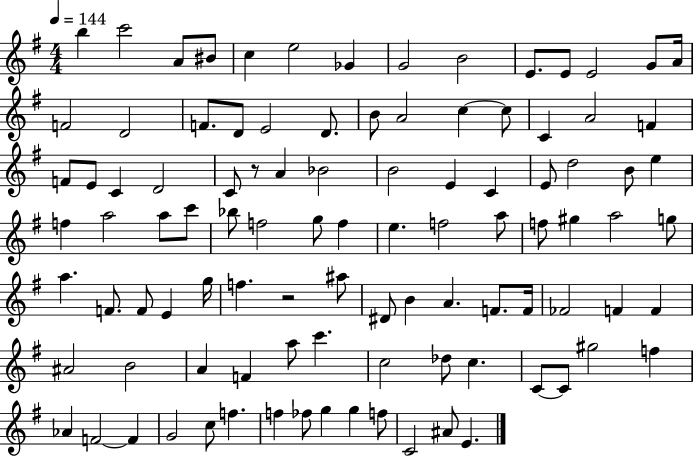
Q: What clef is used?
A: treble